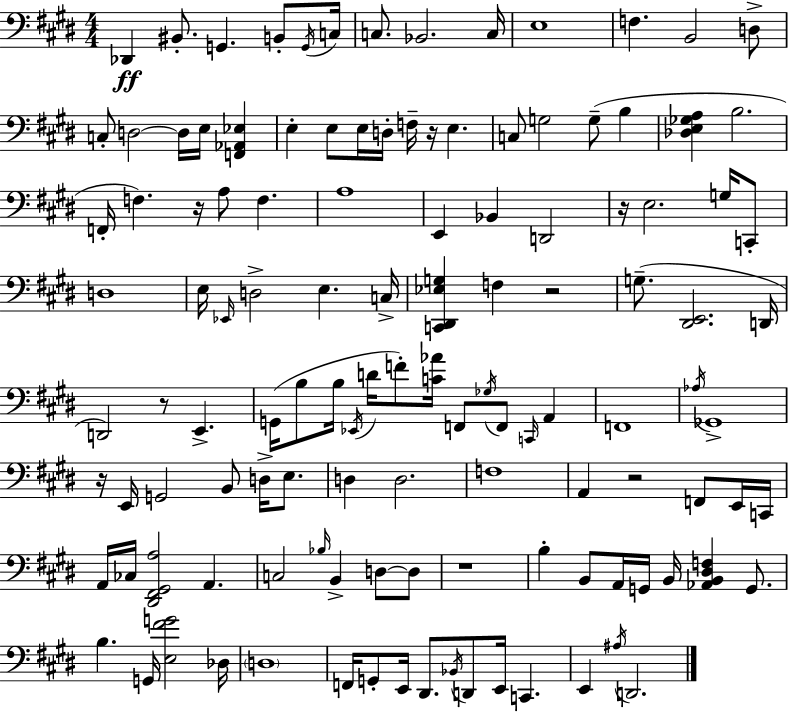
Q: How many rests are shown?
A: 8